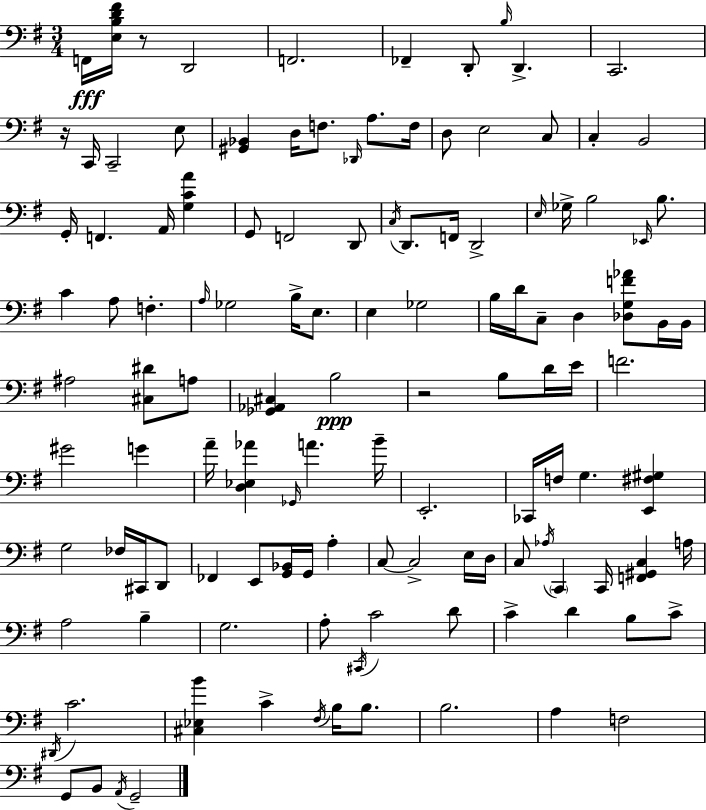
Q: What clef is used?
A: bass